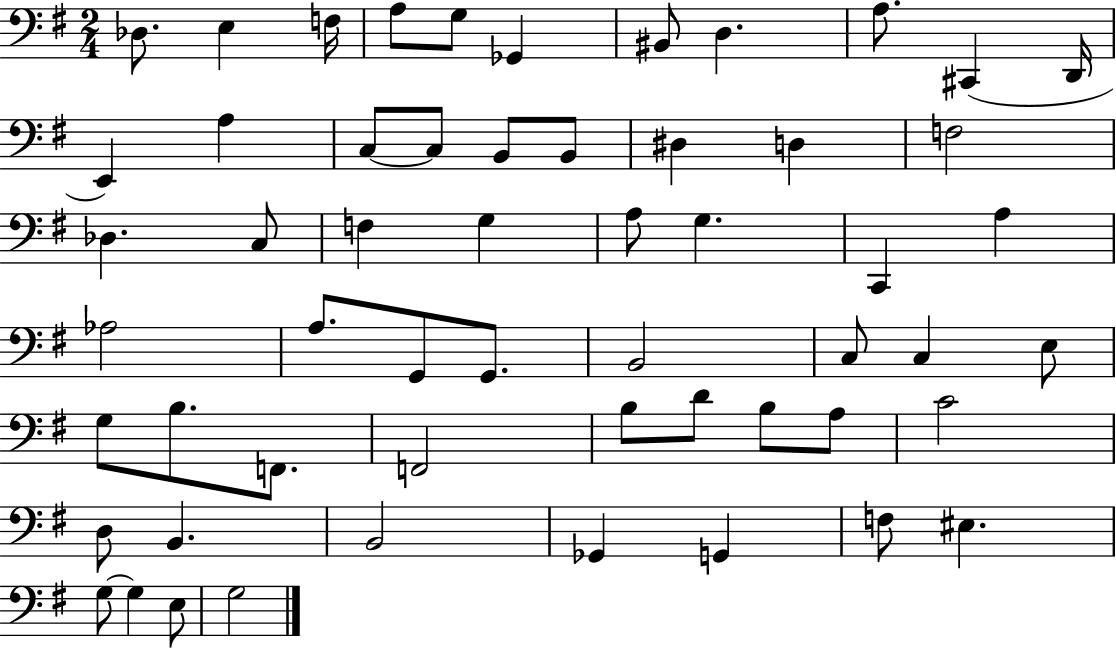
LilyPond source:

{
  \clef bass
  \numericTimeSignature
  \time 2/4
  \key g \major
  des8. e4 f16 | a8 g8 ges,4 | bis,8 d4. | a8. cis,4( d,16 | \break e,4) a4 | c8~ c8 b,8 b,8 | dis4 d4 | f2 | \break des4. c8 | f4 g4 | a8 g4. | c,4 a4 | \break aes2 | a8. g,8 g,8. | b,2 | c8 c4 e8 | \break g8 b8. f,8. | f,2 | b8 d'8 b8 a8 | c'2 | \break d8 b,4. | b,2 | ges,4 g,4 | f8 eis4. | \break g8~ g4 e8 | g2 | \bar "|."
}